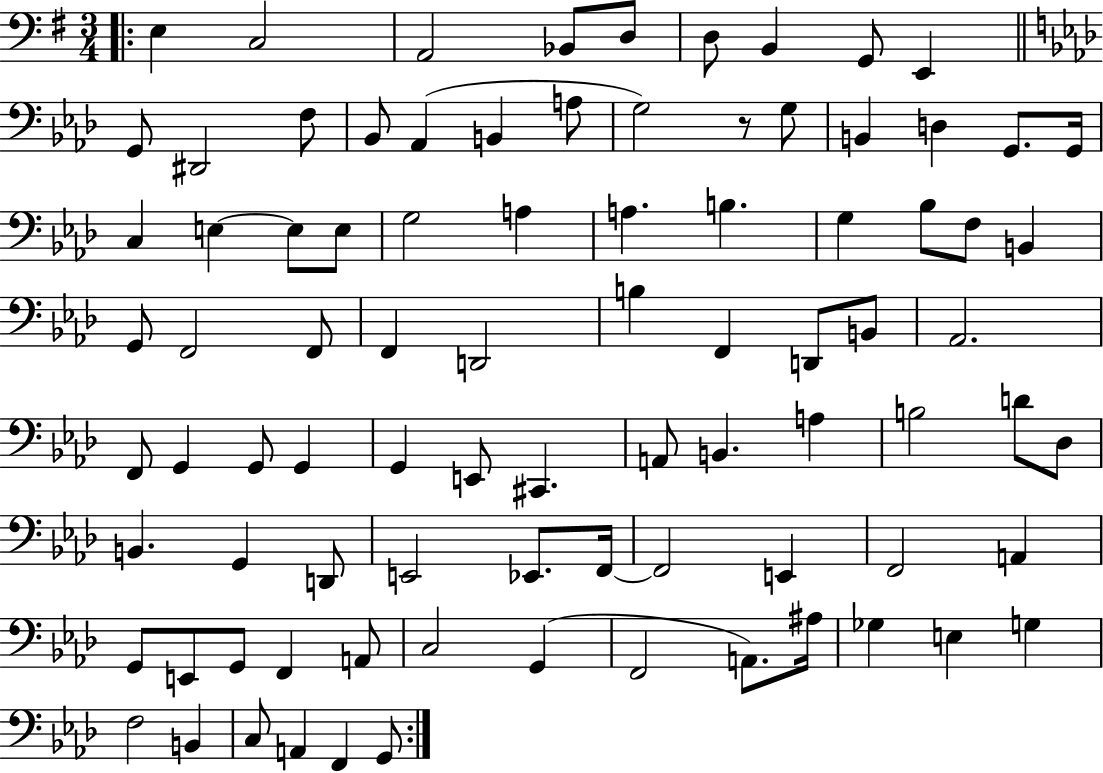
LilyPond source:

{
  \clef bass
  \numericTimeSignature
  \time 3/4
  \key g \major
  \repeat volta 2 { \bar ".|:" e4 c2 | a,2 bes,8 d8 | d8 b,4 g,8 e,4 | \bar "||" \break \key aes \major g,8 dis,2 f8 | bes,8 aes,4( b,4 a8 | g2) r8 g8 | b,4 d4 g,8. g,16 | \break c4 e4~ e8 e8 | g2 a4 | a4. b4. | g4 bes8 f8 b,4 | \break g,8 f,2 f,8 | f,4 d,2 | b4 f,4 d,8 b,8 | aes,2. | \break f,8 g,4 g,8 g,4 | g,4 e,8 cis,4. | a,8 b,4. a4 | b2 d'8 des8 | \break b,4. g,4 d,8 | e,2 ees,8. f,16~ | f,2 e,4 | f,2 a,4 | \break g,8 e,8 g,8 f,4 a,8 | c2 g,4( | f,2 a,8.) ais16 | ges4 e4 g4 | \break f2 b,4 | c8 a,4 f,4 g,8 | }
}